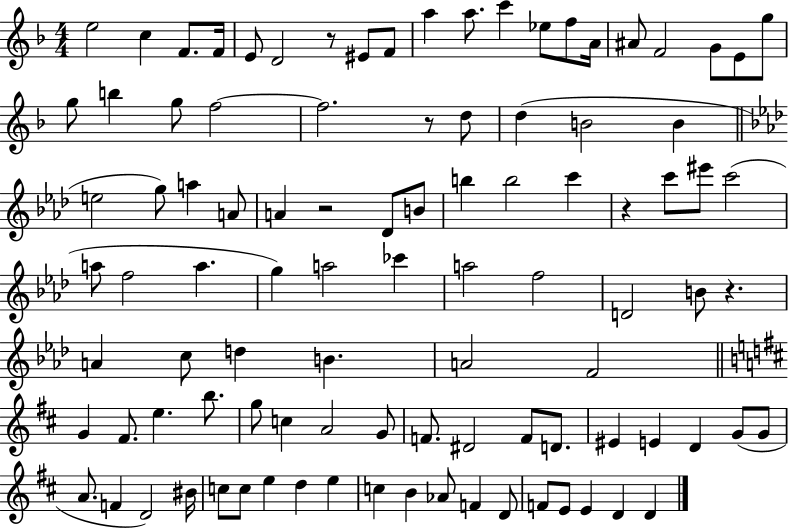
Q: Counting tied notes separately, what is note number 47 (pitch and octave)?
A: Cb6